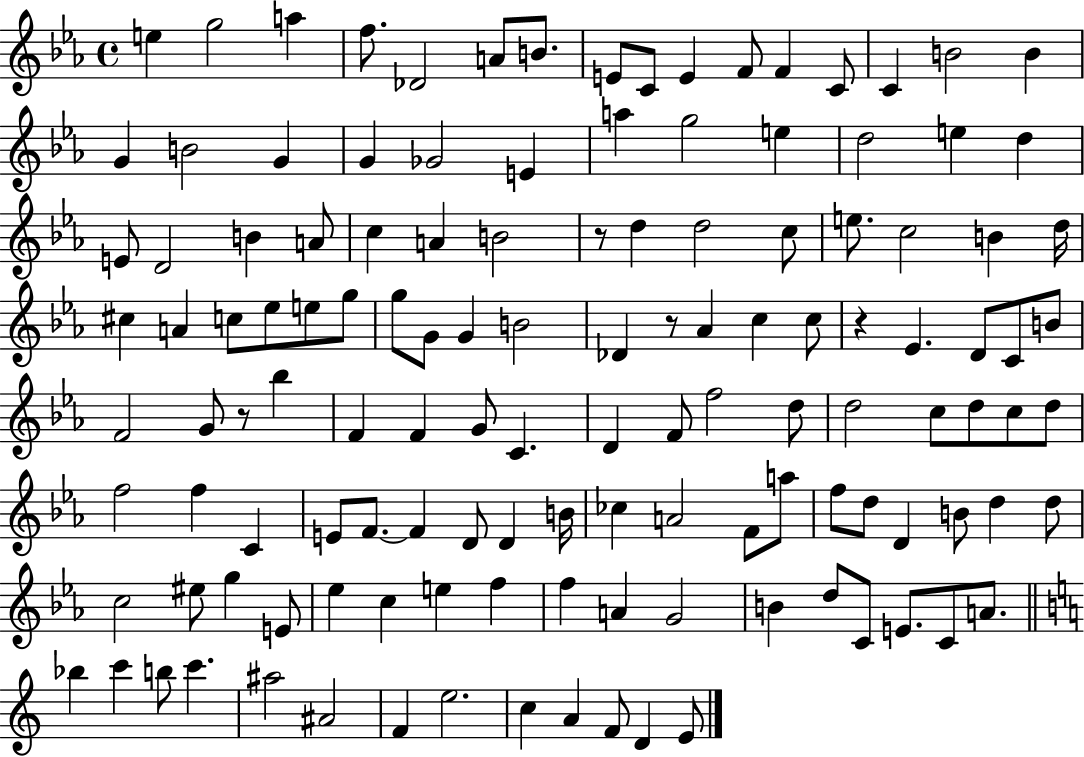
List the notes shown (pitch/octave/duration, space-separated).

E5/q G5/h A5/q F5/e. Db4/h A4/e B4/e. E4/e C4/e E4/q F4/e F4/q C4/e C4/q B4/h B4/q G4/q B4/h G4/q G4/q Gb4/h E4/q A5/q G5/h E5/q D5/h E5/q D5/q E4/e D4/h B4/q A4/e C5/q A4/q B4/h R/e D5/q D5/h C5/e E5/e. C5/h B4/q D5/s C#5/q A4/q C5/e Eb5/e E5/e G5/e G5/e G4/e G4/q B4/h Db4/q R/e Ab4/q C5/q C5/e R/q Eb4/q. D4/e C4/e B4/e F4/h G4/e R/e Bb5/q F4/q F4/q G4/e C4/q. D4/q F4/e F5/h D5/e D5/h C5/e D5/e C5/e D5/e F5/h F5/q C4/q E4/e F4/e. F4/q D4/e D4/q B4/s Cb5/q A4/h F4/e A5/e F5/e D5/e D4/q B4/e D5/q D5/e C5/h E#5/e G5/q E4/e Eb5/q C5/q E5/q F5/q F5/q A4/q G4/h B4/q D5/e C4/e E4/e. C4/e A4/e. Bb5/q C6/q B5/e C6/q. A#5/h A#4/h F4/q E5/h. C5/q A4/q F4/e D4/q E4/e